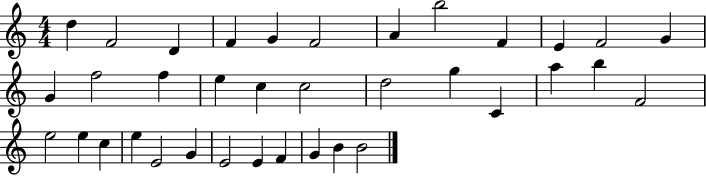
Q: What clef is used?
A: treble